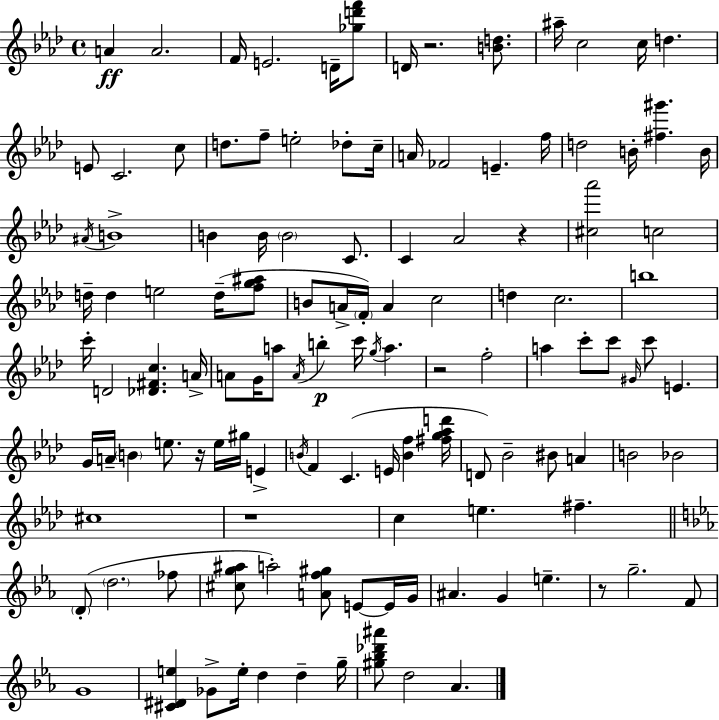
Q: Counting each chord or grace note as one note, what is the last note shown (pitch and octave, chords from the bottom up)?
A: Ab4